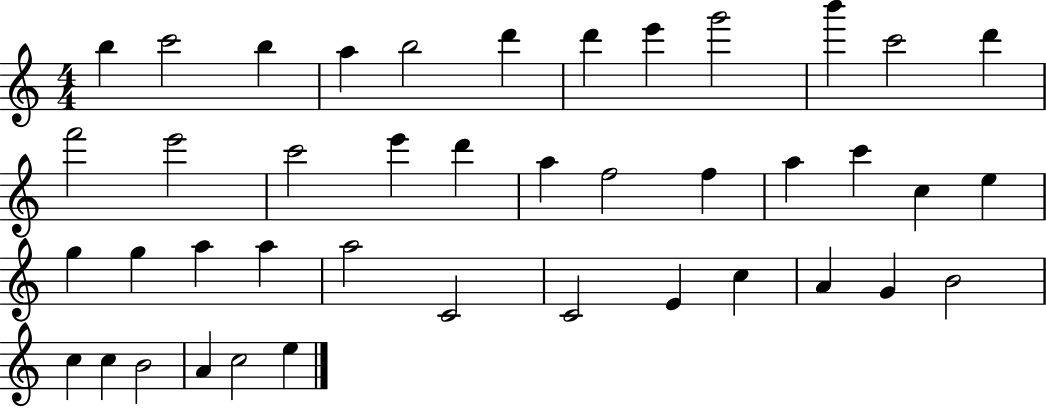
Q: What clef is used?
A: treble